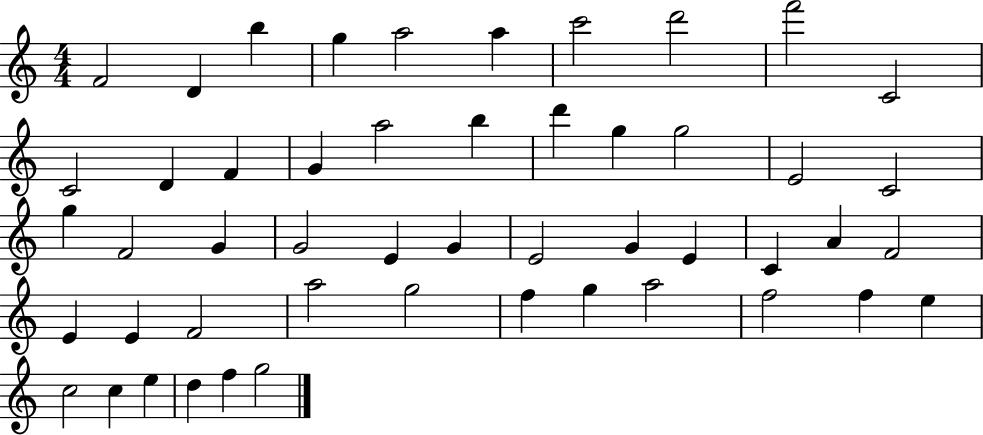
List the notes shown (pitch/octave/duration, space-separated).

F4/h D4/q B5/q G5/q A5/h A5/q C6/h D6/h F6/h C4/h C4/h D4/q F4/q G4/q A5/h B5/q D6/q G5/q G5/h E4/h C4/h G5/q F4/h G4/q G4/h E4/q G4/q E4/h G4/q E4/q C4/q A4/q F4/h E4/q E4/q F4/h A5/h G5/h F5/q G5/q A5/h F5/h F5/q E5/q C5/h C5/q E5/q D5/q F5/q G5/h